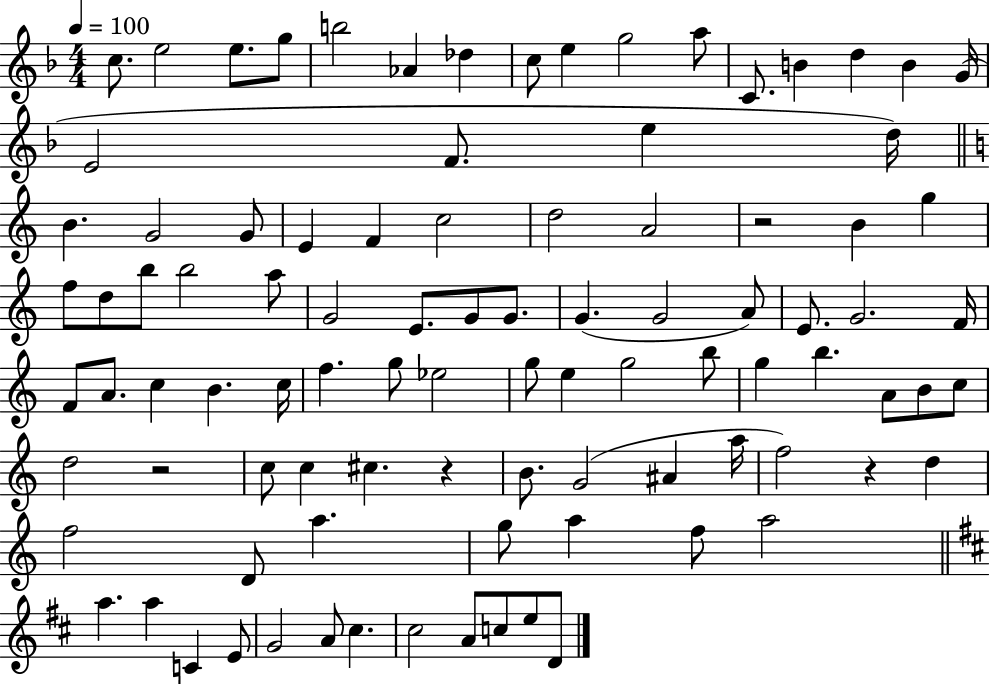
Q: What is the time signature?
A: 4/4